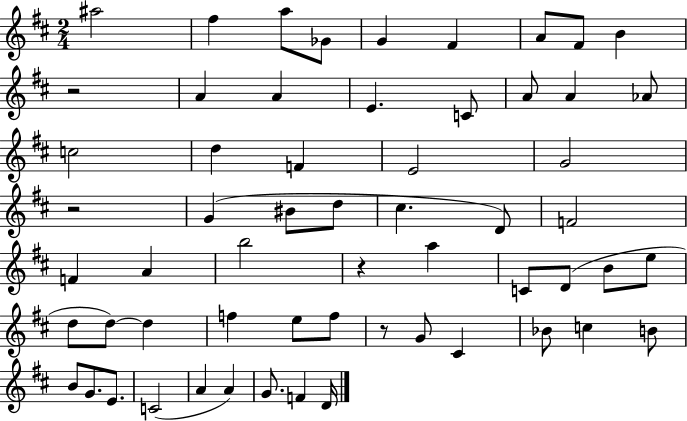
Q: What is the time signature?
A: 2/4